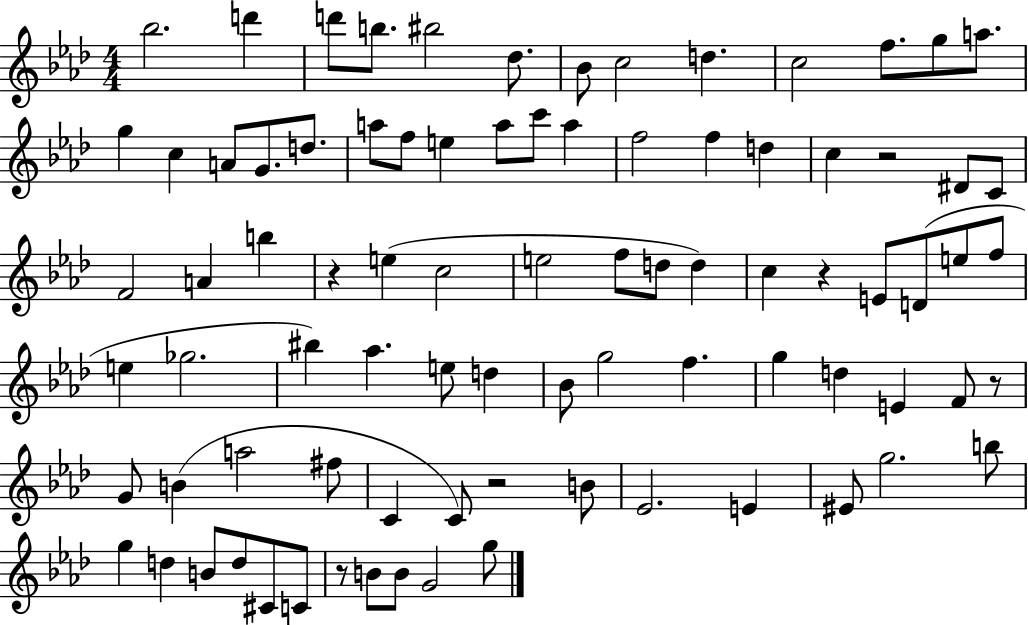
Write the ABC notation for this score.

X:1
T:
M:4/4
L:1/8
K:Ab
b6 =d'2 | =d' =b3/2 ^b4 _d3/2 | B c4 =d3 | c4 f3/2 g =a3/2 |
g2 c2 =A G3/2 =d3/2 | =a f =e2 =a c' =a2 | f4 f2 =d2 | c2 z4 ^D C |
F4 =A2 =b2 | z2 (=e2 c4 | =e4 f =d =d2) | c2 z2 =E (=D =e f |
=e2 _g6 | ^b2) a3 =e =d2 | B g4 f3 | g2 =d2 =E2 F z |
G (=B2 =a4 ^f | C2 C) z4 =B | E6 =E2 | ^E g6 =b |
g2 =d2 =B =d ^C =C | z =B =B G4 g |]